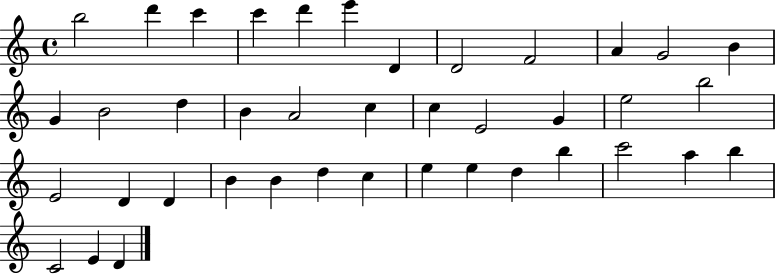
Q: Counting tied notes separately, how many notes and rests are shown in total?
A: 40